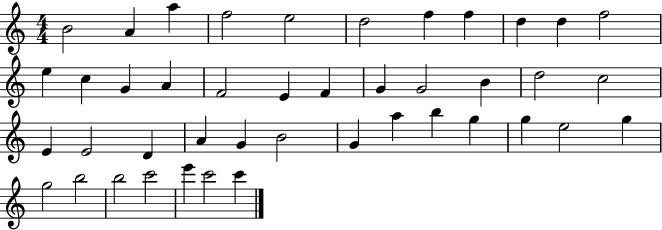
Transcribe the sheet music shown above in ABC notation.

X:1
T:
M:4/4
L:1/8
K:C
B4 A2 a2 | f4 e4 | d4 f2 f2 | d2 d2 f4 |
e2 c2 G2 A2 | F4 E2 F2 | G2 G4 B2 | d4 c4 |
E2 E4 D2 | A2 G2 B4 | G2 a2 b2 g2 | g2 e4 g2 |
g4 b4 | b4 c'4 | e'2 c'4 c'2 |]